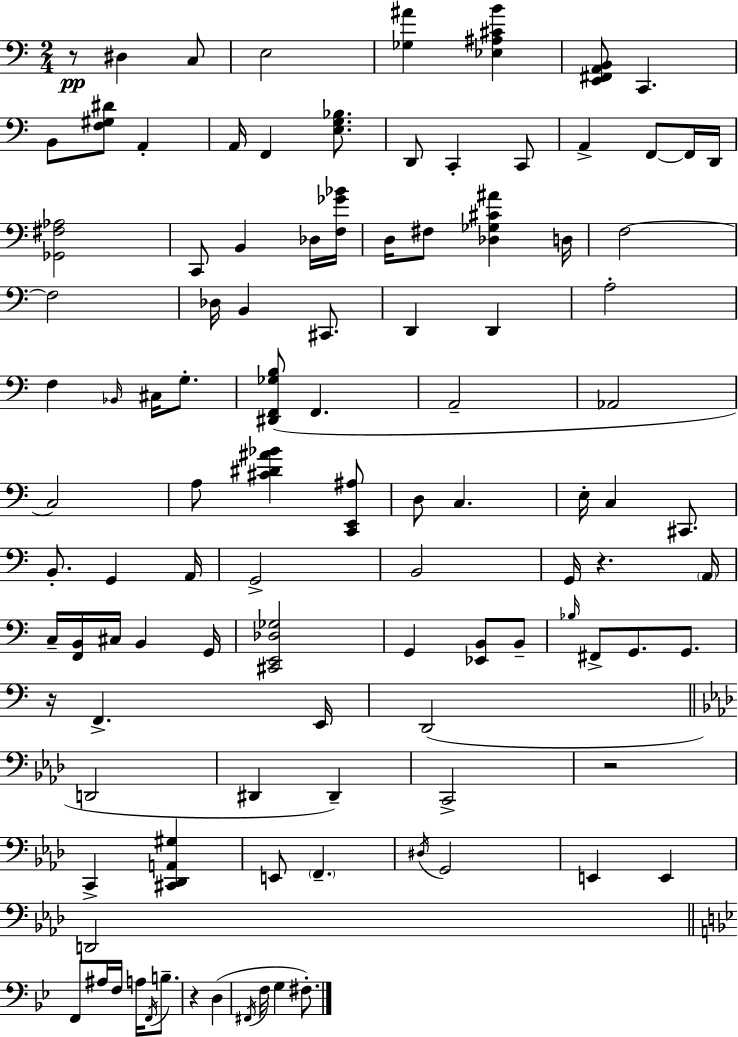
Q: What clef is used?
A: bass